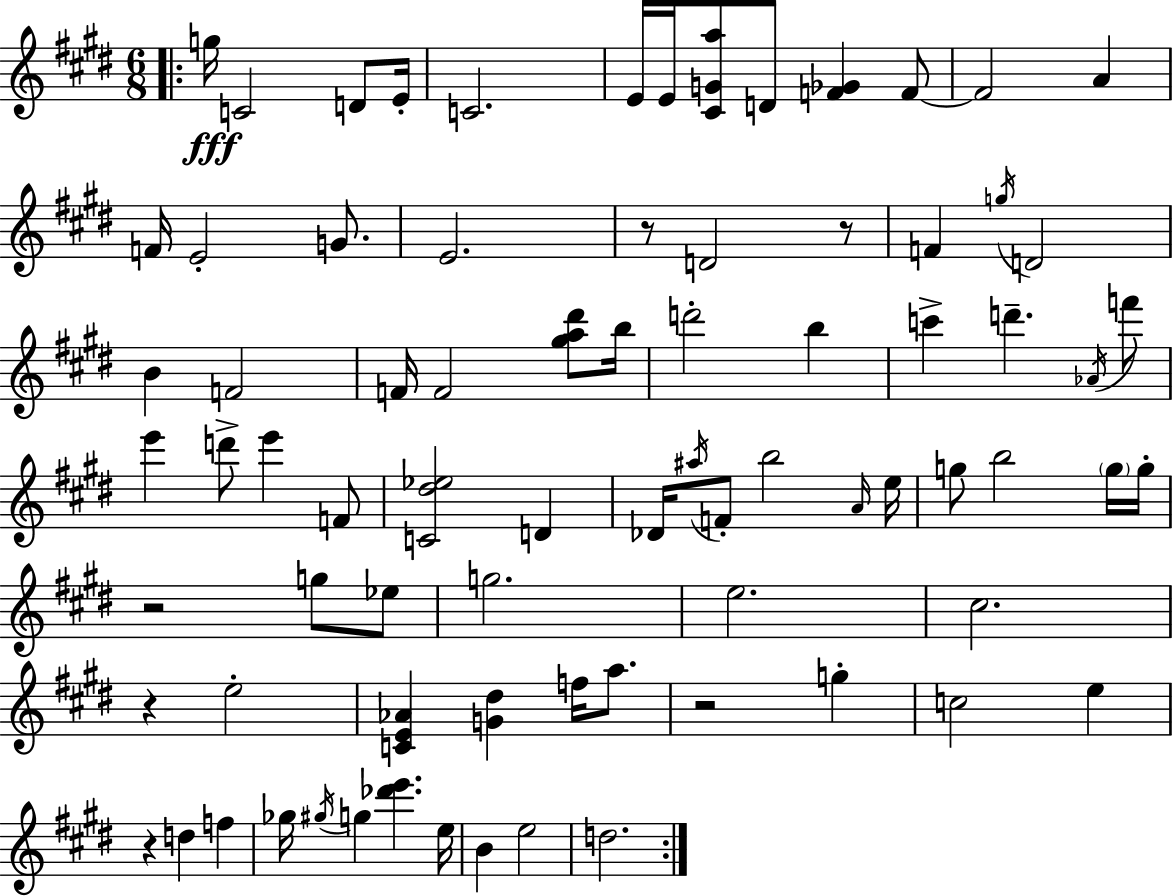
G5/s C4/h D4/e E4/s C4/h. E4/s E4/s [C#4,G4,A5]/e D4/e [F4,Gb4]/q F4/e F4/h A4/q F4/s E4/h G4/e. E4/h. R/e D4/h R/e F4/q {G5/s} D4/h B4/q F4/h F4/s F4/h [G#5,A5,D#6]/e B5/s D6/h B5/q C6/q D6/q. {Ab4/s} F6/e E6/q D6/e E6/q F4/e [C4,D#5,Eb5]/h D4/q Db4/s {A#5/s} F4/e B5/h {A4/s} E5/s G5/e B5/h G5/s G5/s R/h G5/e Eb5/e G5/h. E5/h. C#5/h. R/q E5/h [C4,E4,Ab4]/q [G4,D#5]/q F5/s A5/e. R/h G5/q C5/h E5/q R/q D5/q F5/q Gb5/s {G#5/s} G5/q [Db6,E6]/q. E5/s B4/q E5/h D5/h.